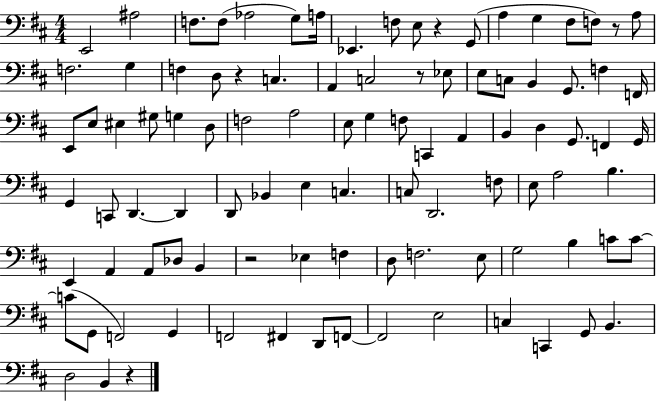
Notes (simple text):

E2/h A#3/h F3/e. F3/e Ab3/h G3/e A3/s Eb2/q. F3/e E3/e R/q G2/e A3/q G3/q F#3/e F3/e R/e A3/e F3/h. G3/q F3/q D3/e R/q C3/q. A2/q C3/h R/e Eb3/e E3/e C3/e B2/q G2/e. F3/q F2/s E2/e E3/e E#3/q G#3/e G3/q D3/e F3/h A3/h E3/e G3/q F3/e C2/q A2/q B2/q D3/q G2/e. F2/q G2/s G2/q C2/e D2/q. D2/q D2/e Bb2/q E3/q C3/q. C3/e D2/h. F3/e E3/e A3/h B3/q. E2/q A2/q A2/e Db3/e B2/q R/h Eb3/q F3/q D3/e F3/h. E3/e G3/h B3/q C4/e C4/e C4/e G2/e F2/h G2/q F2/h F#2/q D2/e F2/e F2/h E3/h C3/q C2/q G2/e B2/q. D3/h B2/q R/q